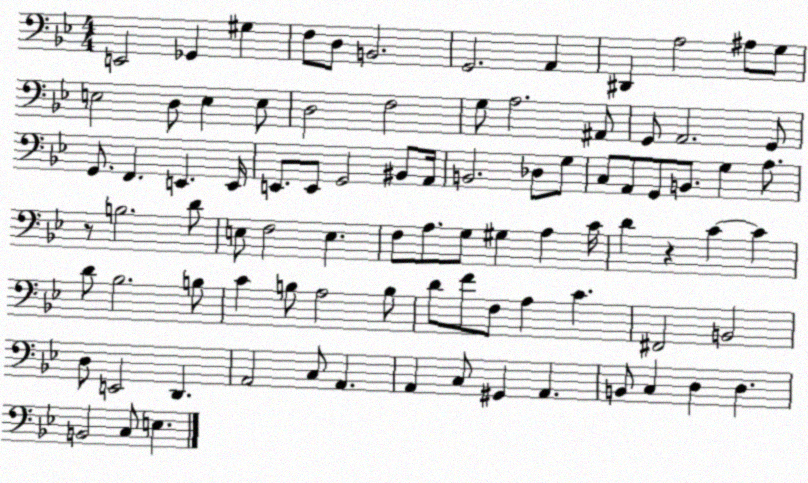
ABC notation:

X:1
T:
M:4/4
L:1/8
K:Bb clef=bass
=E,,4 _G,,2 ^G,2 | F, D, =B,,6 | G,,6 A,,2 | ^D,,2 A,4 ^A, G, |
=E,4 D, =E,2 =E, | D,4 F,4 | G, A,6 ^A,, | G,, A,,6 G,, |
G,,3/2 F,,3 =E,,3 =E,,/2 | =E,,3/2 =E,, G,,4 ^B,, A,,/2 | =B,,6 _D, G, | C, A,, G,, =B,,3/2 G,2 A,3/2 |
z =B,6 D | =E, F,4 =E,3 | F, A,3/2 G, ^G,2 A,2 C/2 | D2 z2 C2- C2 |
D B,6 =B, | C2 =B, A,4 =B, | D F F, A,2 C3 | ^F,,4 =B,,4 |
D, =E,,4 D,,3 | A,,4 C, A,,3 | A,,2 C, ^G,,2 A,,3 | =B,, C,2 D,2 D,3 |
=B,,4 C, =E,3 |]